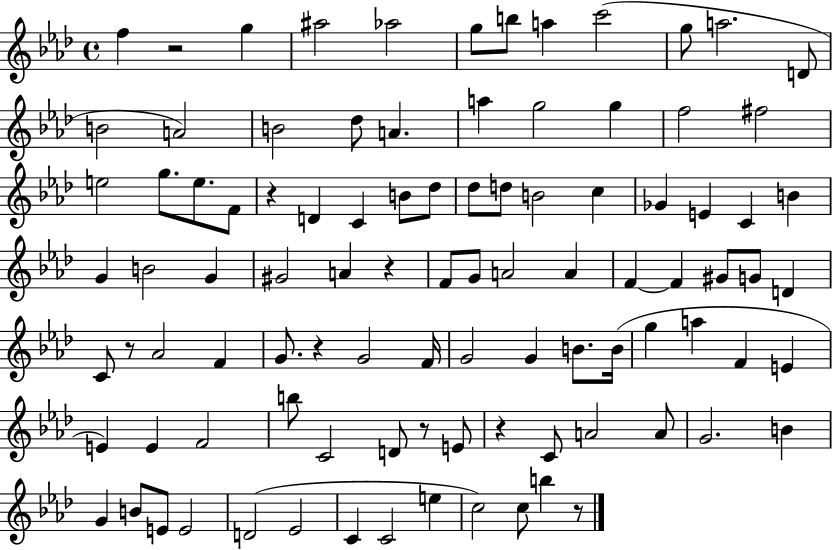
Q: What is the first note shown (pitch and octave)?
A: F5